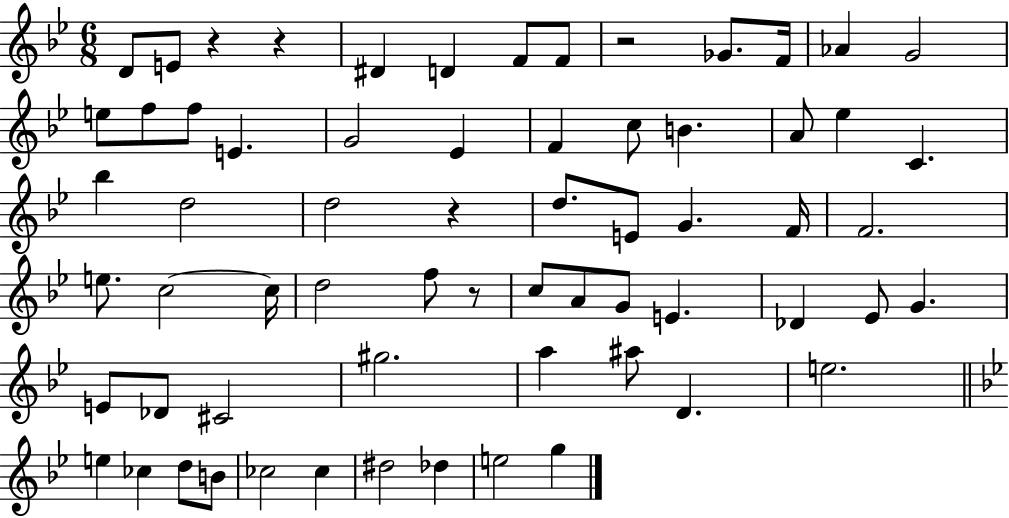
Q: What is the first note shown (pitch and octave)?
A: D4